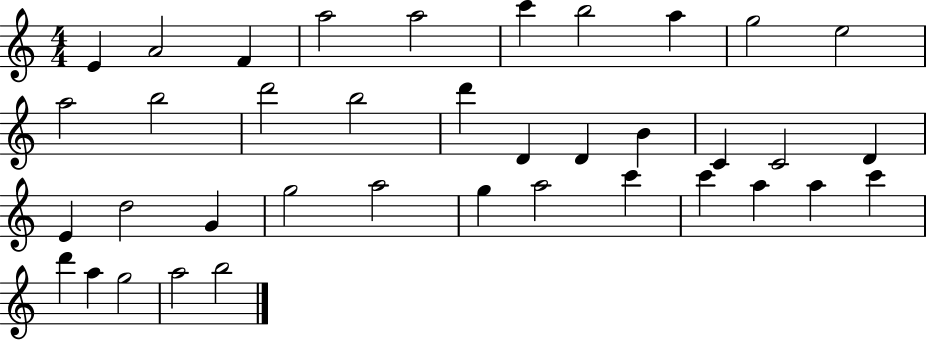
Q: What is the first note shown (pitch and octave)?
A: E4